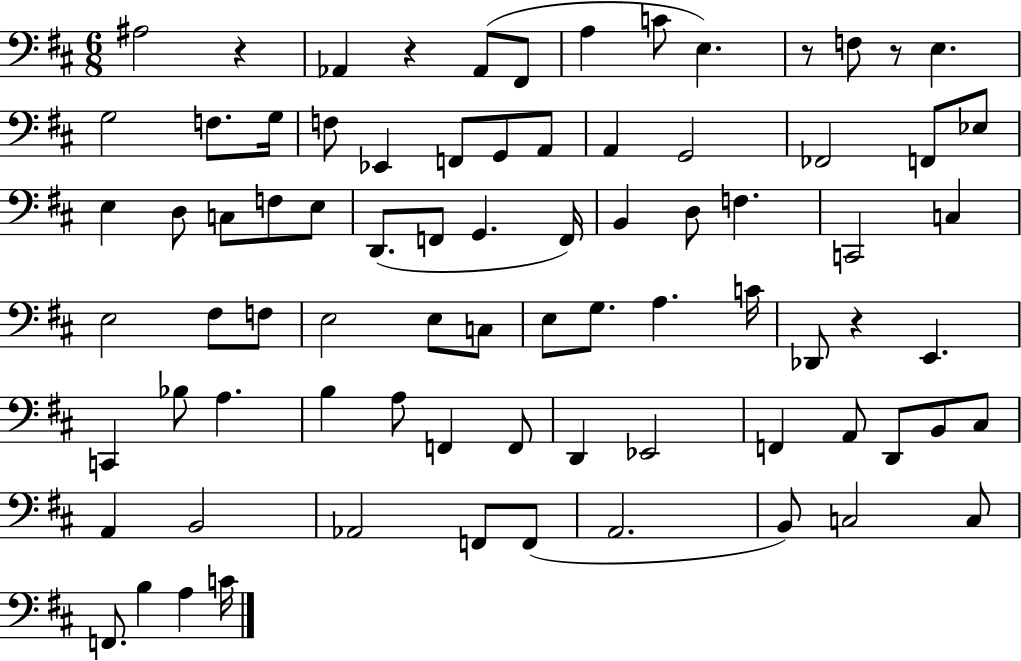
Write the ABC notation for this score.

X:1
T:
M:6/8
L:1/8
K:D clef=bass
^A,4 z2 | _A,,2 z2 (_A,, F,, | A,2 =C E,3) | z =F, z E,3 |
G,4 =F,3/2 G,/2 | =F, _E,,2 =F,, G,, A,, | A,,2 G,,4 | _F,,4 =F,, _E, |
E,2 D, =C, =F, E, | (D,,3/2 =F,, G,,3 =F,,/2) | B,,2 D, =F,3 | =C,,4 =C,2 |
E,4 F, =F, | E,4 E, =C, | E, G,3/2 A,3 =C/2 | _D,, z2 E,,3 |
=C,,2 _B, A,3 | B,2 A, =F,,2 =F,, | D,,2 _E,,4 | =F,,2 A,, D,, B,, C, |
A,,2 B,,4 | _A,,4 =F,, (=F,, | A,,6 | B,,) =C,4 =C, |
=F,,3/2 B,2 A,2 =C/2 |]